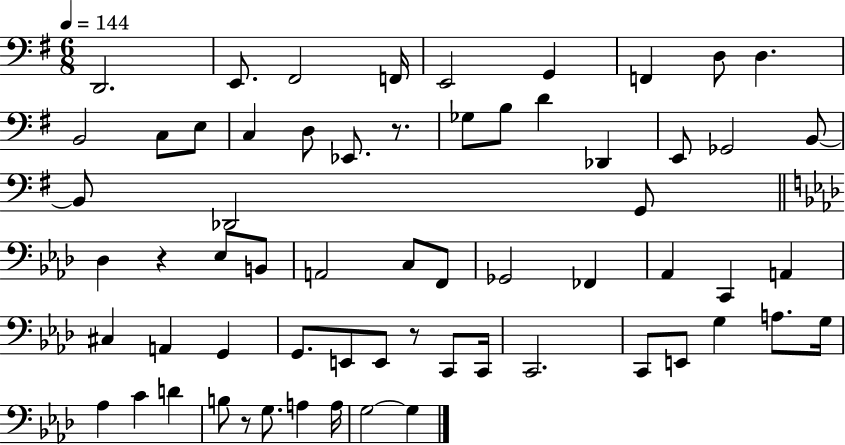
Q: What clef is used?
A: bass